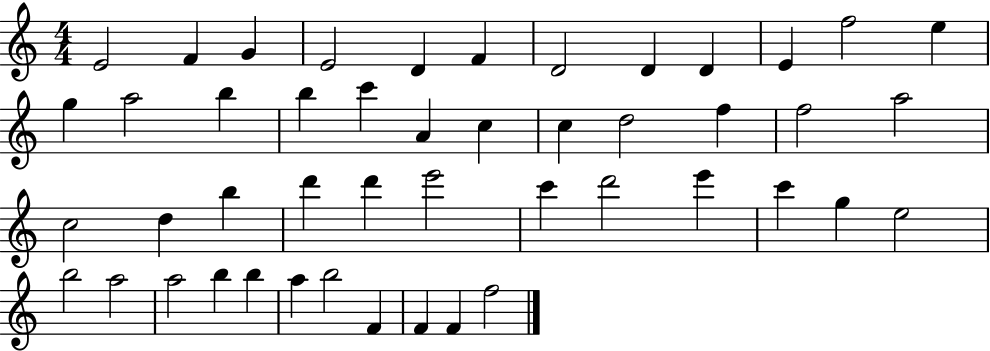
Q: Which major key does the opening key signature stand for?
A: C major